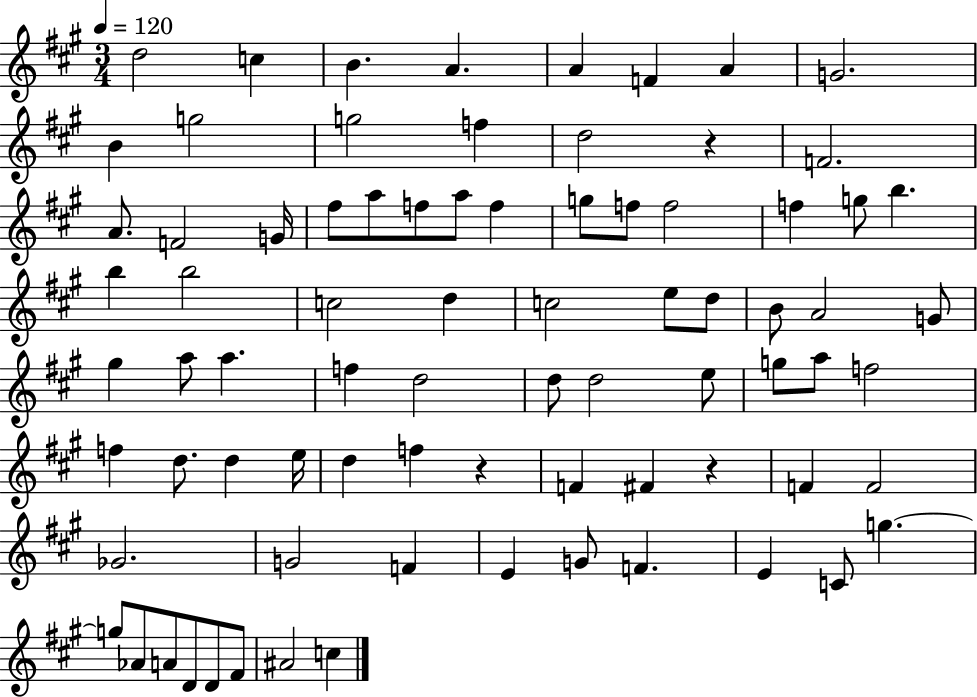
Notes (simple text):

D5/h C5/q B4/q. A4/q. A4/q F4/q A4/q G4/h. B4/q G5/h G5/h F5/q D5/h R/q F4/h. A4/e. F4/h G4/s F#5/e A5/e F5/e A5/e F5/q G5/e F5/e F5/h F5/q G5/e B5/q. B5/q B5/h C5/h D5/q C5/h E5/e D5/e B4/e A4/h G4/e G#5/q A5/e A5/q. F5/q D5/h D5/e D5/h E5/e G5/e A5/e F5/h F5/q D5/e. D5/q E5/s D5/q F5/q R/q F4/q F#4/q R/q F4/q F4/h Gb4/h. G4/h F4/q E4/q G4/e F4/q. E4/q C4/e G5/q. G5/e Ab4/e A4/e D4/e D4/e F#4/e A#4/h C5/q